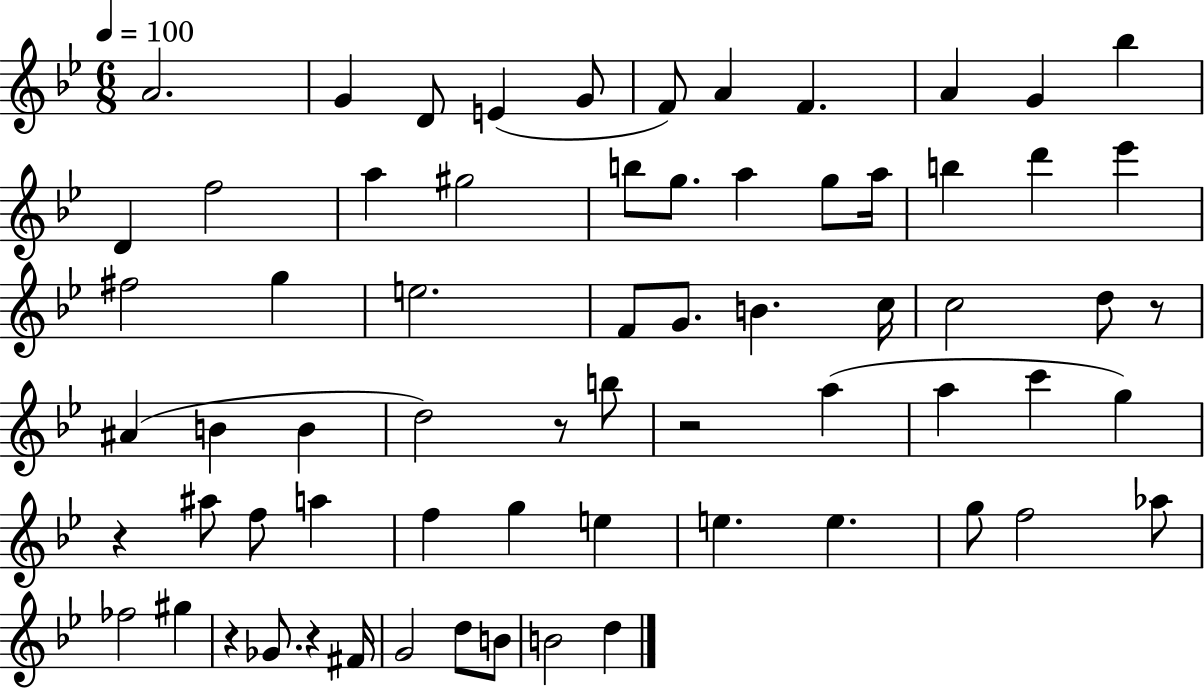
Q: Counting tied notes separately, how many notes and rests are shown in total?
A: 67